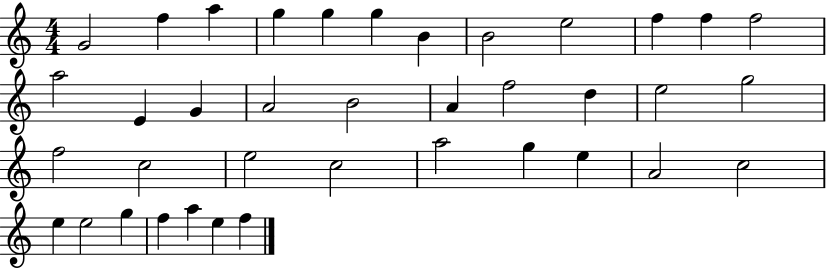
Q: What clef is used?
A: treble